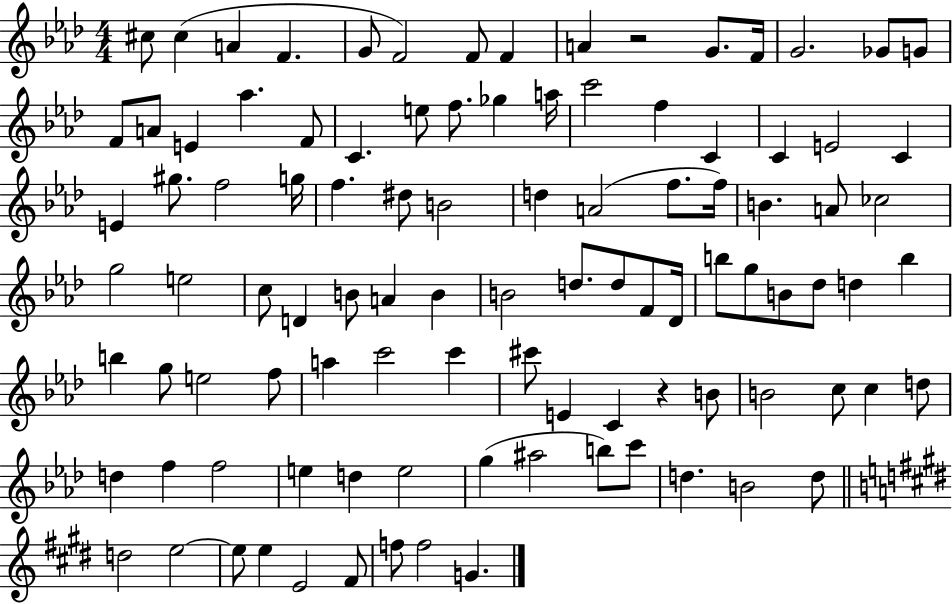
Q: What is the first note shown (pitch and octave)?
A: C#5